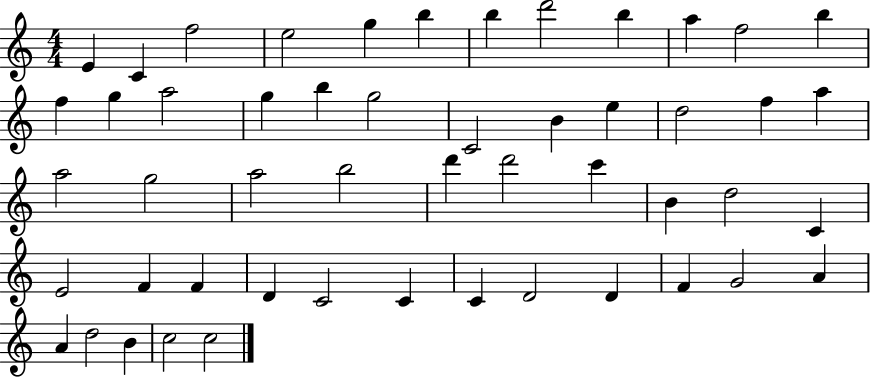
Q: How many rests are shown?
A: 0